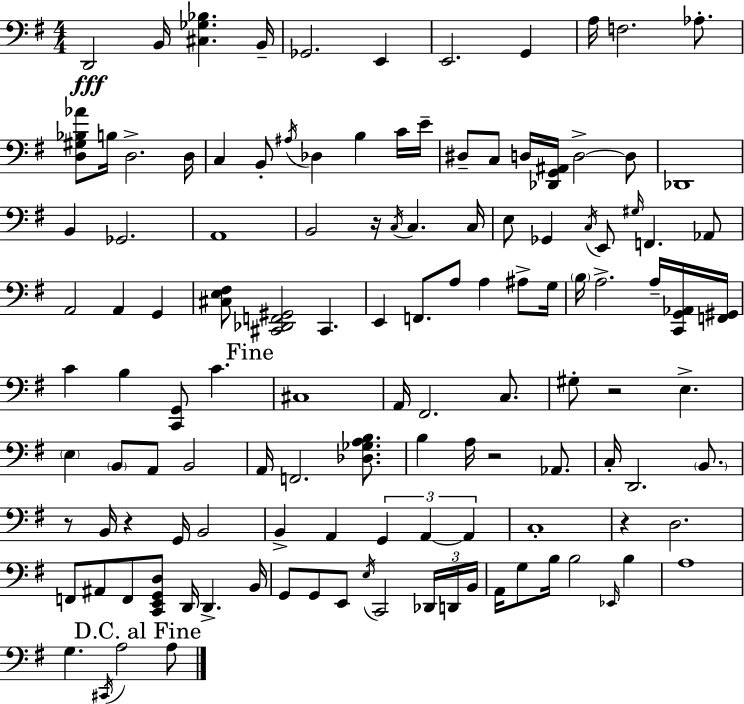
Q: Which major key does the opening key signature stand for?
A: G major